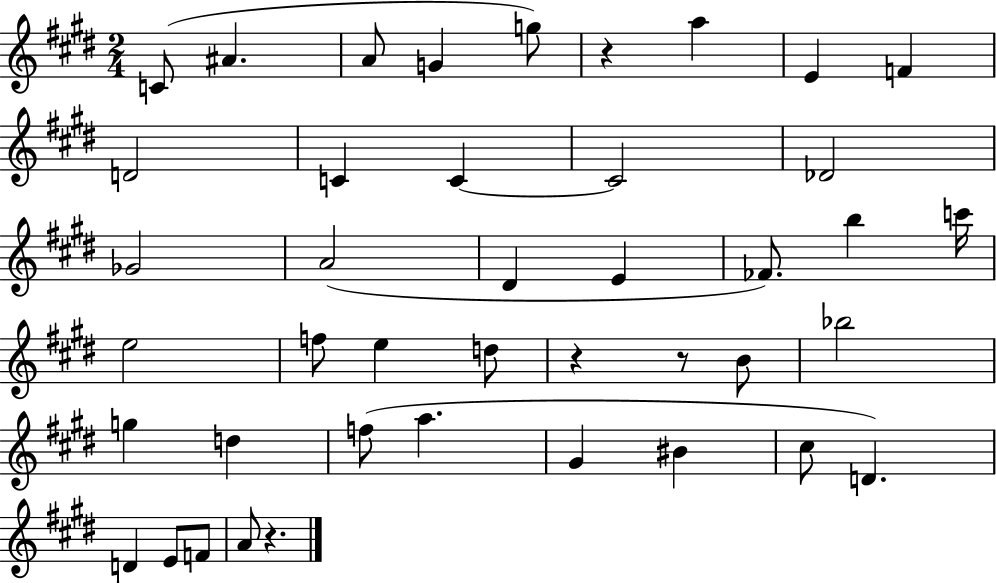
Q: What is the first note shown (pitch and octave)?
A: C4